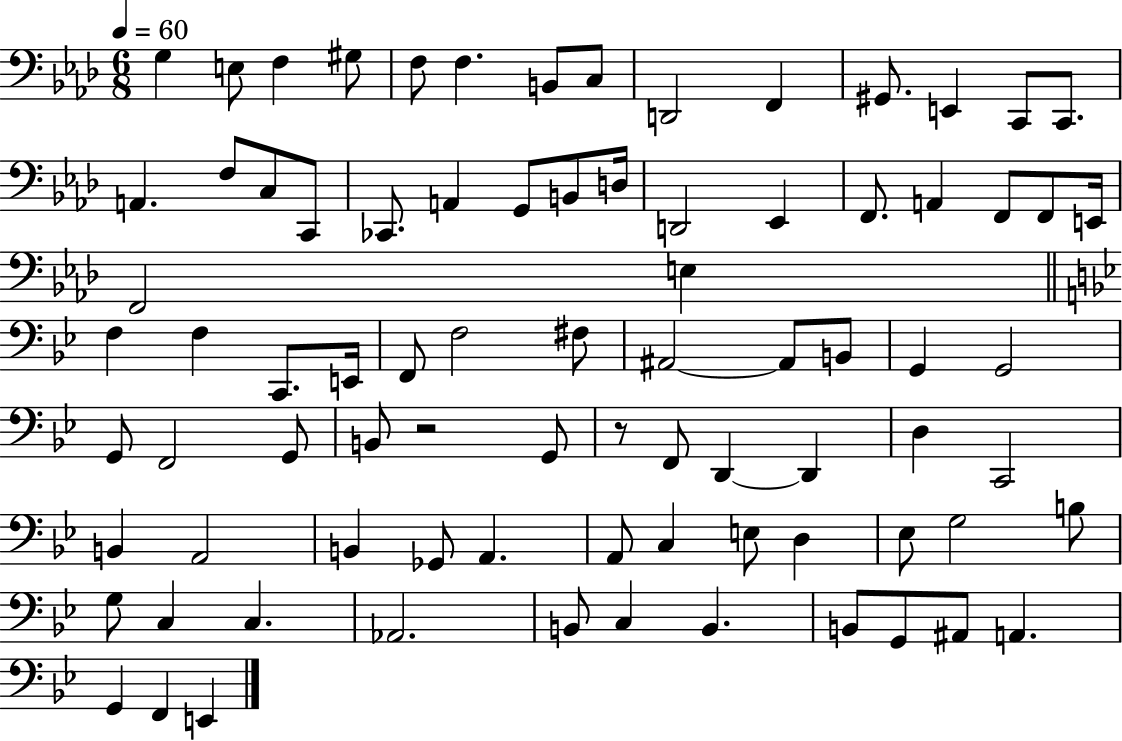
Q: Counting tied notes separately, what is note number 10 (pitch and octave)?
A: F2